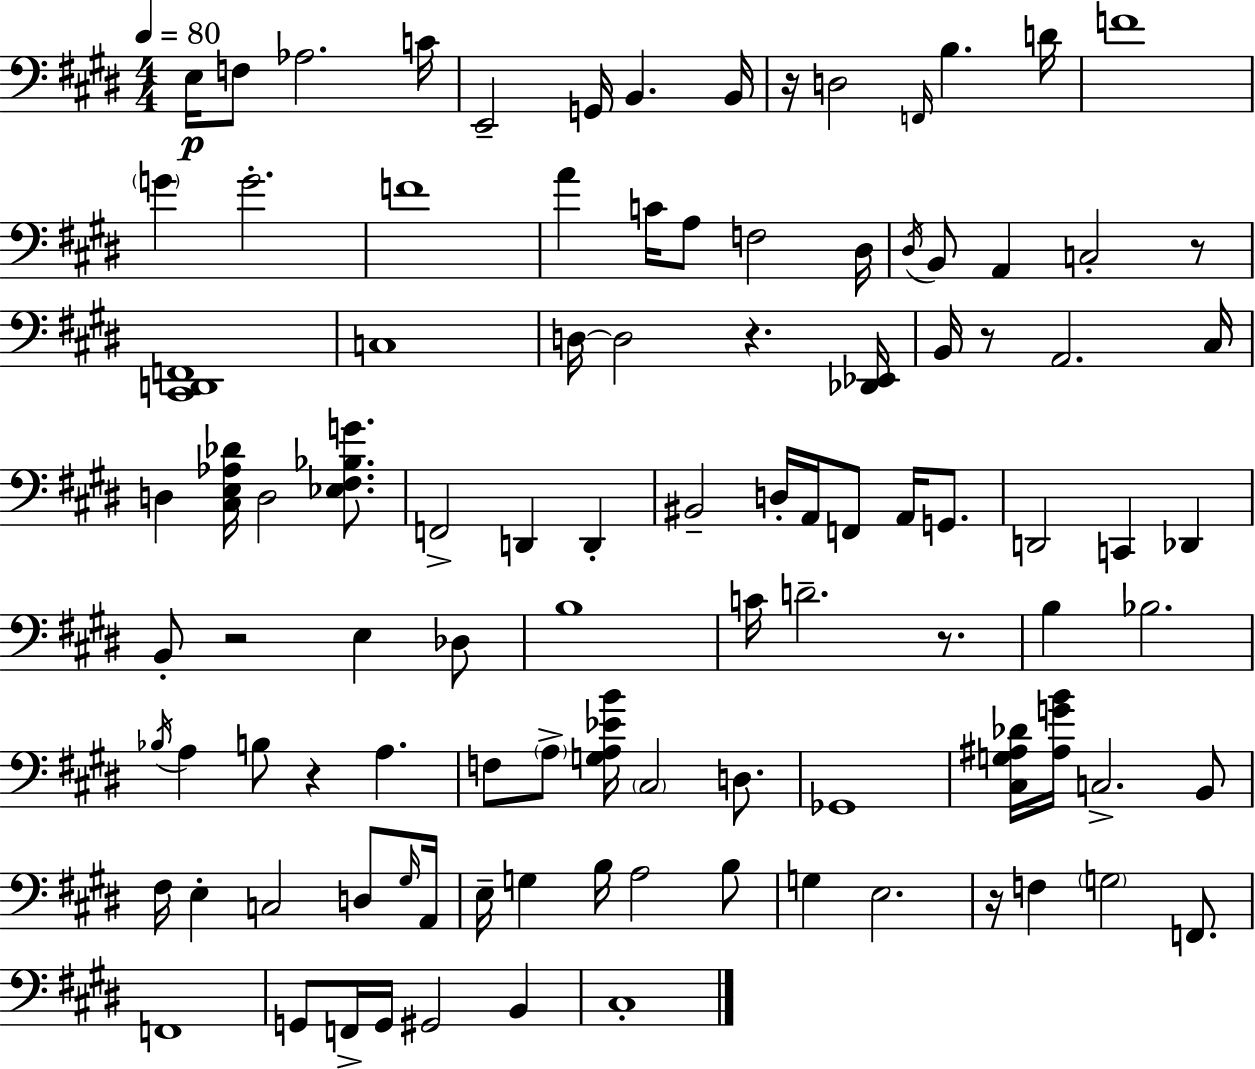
{
  \clef bass
  \numericTimeSignature
  \time 4/4
  \key e \major
  \tempo 4 = 80
  e16\p f8 aes2. c'16 | e,2-- g,16 b,4. b,16 | r16 d2 \grace { f,16 } b4. d'16 | f'1 | \break \parenthesize g'4 g'2.-. | f'1 | a'4 c'16 a8 f2 dis16 | \acciaccatura { dis16 } b,8 a,4 c2-. r8 | \break <cis, d, f,>1 | c1 | d16~ d2 r4. <des, ees,>16 | b,16 r8 a,2. cis16 | \break d4 <cis e aes des'>16 d2 <ees fis bes g'>8. | f,2-> d,4 d,4-. | bis,2-- d16-. a,16 f,8 a,16 g,8. | d,2 c,4 des,4 | \break b,8-. r2 e4 des8 | b1 | c'16 d'2.-- r8. | b4 bes2. | \break \acciaccatura { bes16 } a4 b8 r4 a4. | f8 \parenthesize a8-> <g a ees' b'>16 \parenthesize cis2 d8. | ges,1 | <cis g ais des'>16 <ais g' b'>16 c2.-> b,8 | \break fis16 e4-. c2 d8 \grace { gis16 } a,16 | e16-- g4 b16 a2 b8 | g4 e2. | r16 f4 \parenthesize g2 f,8. | \break f,1 | g,8 f,16-> g,16 gis,2 b,4 | cis1-. | \bar "|."
}